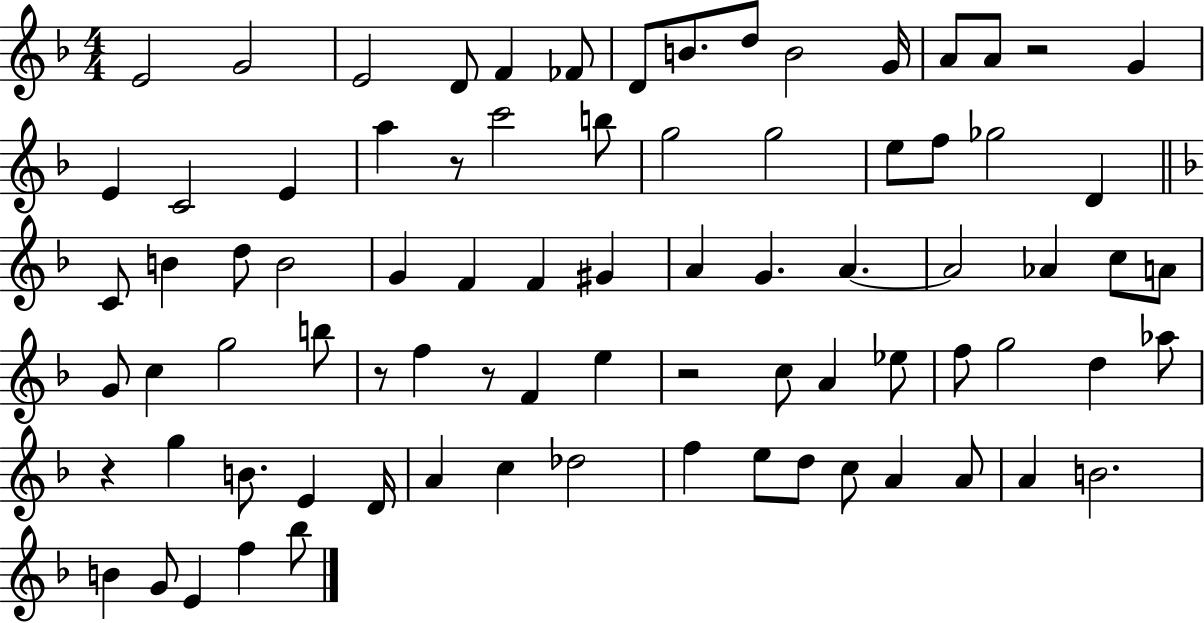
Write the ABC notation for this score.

X:1
T:
M:4/4
L:1/8
K:F
E4 G4 | E4 D F2 _F | D =B3/2 d =B4 G/2 | A A z4 G2 |
E2 C4 E2 | a2 z c'4 =b | g4 g4 | e f _g4 D2 ||
K:F
C =B2 d =B4 | G2 F2 F2 ^G2 | A2 G3 A3- | A4 _A2 c =A |
G c2 g4 =b | z f2 z F2 e2 | z4 c A2 _e | f g4 d2 _a |
z2 g2 =B3/2 E2 D/2 | A2 c2 _d4 | f2 e d c A2 A | A2 =B6 |
=B2 G E2 f2 _b |]